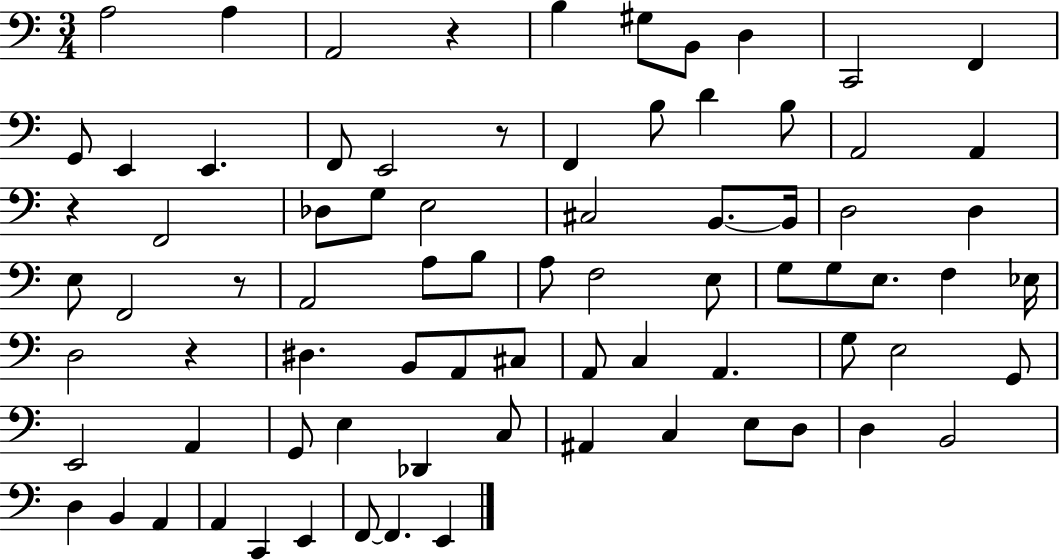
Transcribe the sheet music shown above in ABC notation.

X:1
T:
M:3/4
L:1/8
K:C clef=bass
A,4 A,2 | A,,4 z2 | B,2 ^G, B,, D,2 | C,,4 F,,2 |
G,, E,,2 E,,3 | F,, E,,4 z | F,,2 B, D2 B, | A,,4 A,,2 |
z2 F,,4 | _D, G, E,4 | ^C,4 B,,3/2- B,,/2 | D,4 D,2 |
E, F,,4 z | A,,4 A, B, | A, F,4 E, | G, G, E,3/2 F,2 _E,/2 |
D,4 z2 | ^D,3 B,, A,, ^C, | A,, C,2 A,,3 | G, E,4 G,, |
E,,4 A,,2 | G,, E,2 _D,,2 C, | ^A,,2 C,2 E, D, | D,2 B,,4 |
D,2 B,,2 A,,2 | A,,2 C,,2 E,,2 | F,,- F,,3 E,,2 |]